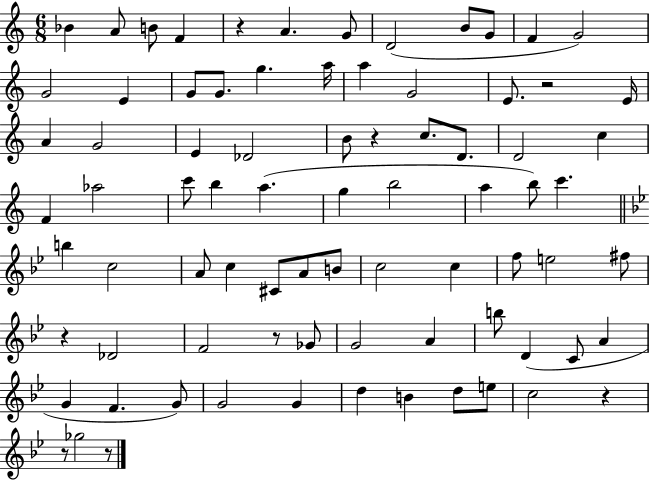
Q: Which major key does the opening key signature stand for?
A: C major